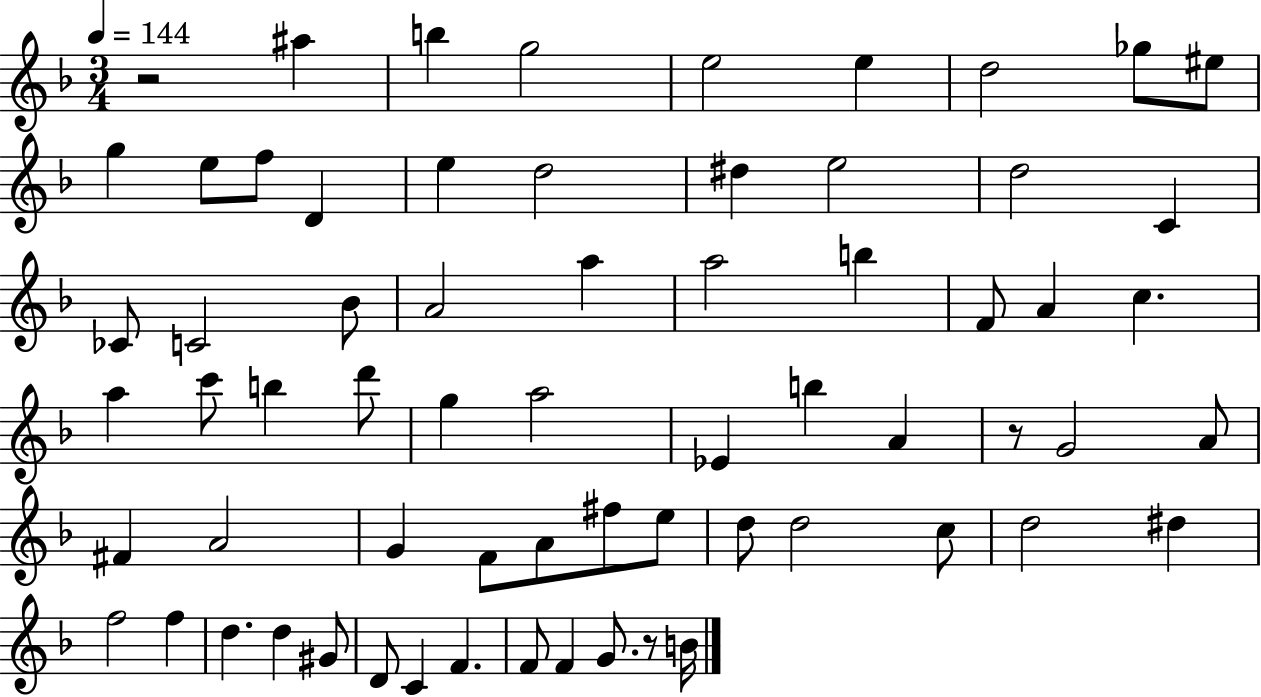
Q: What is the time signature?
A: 3/4